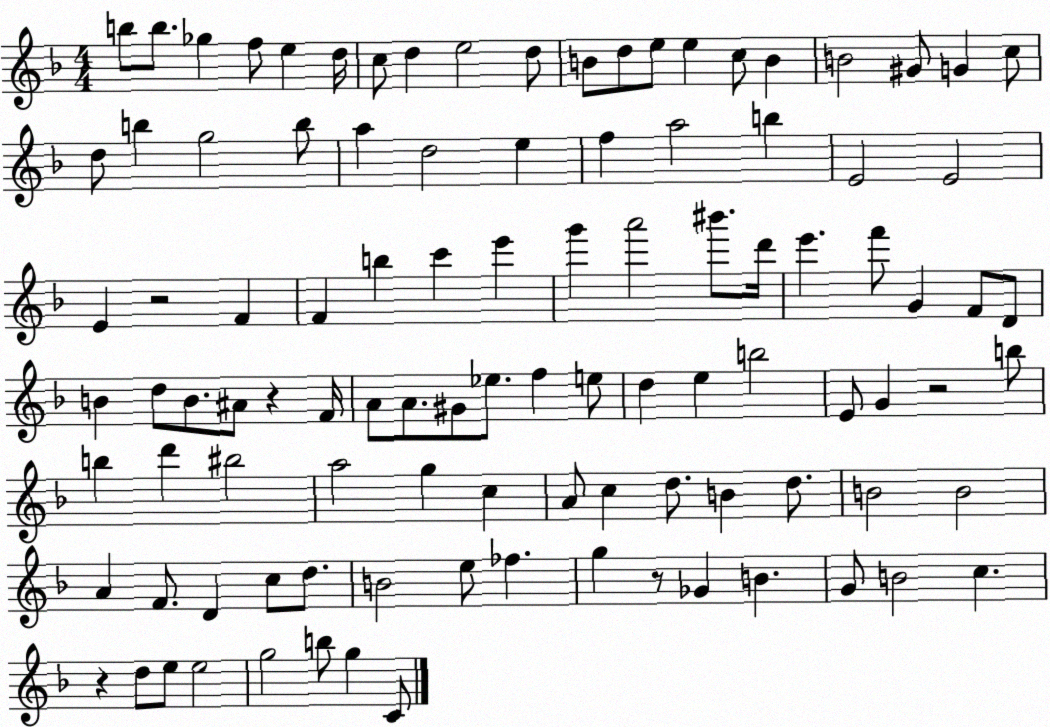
X:1
T:
M:4/4
L:1/8
K:F
=b =b3/2 _g2 f e2 d/2 | c d2 e4 d | =B d e e2 c =B2 | =B4 ^G =G2 c |
d =b2 g4 =b | a2 d4 e2 | f2 a4 =b2 | E4 E4 |
E2 z4 F2 | F2 =b2 c'2 e'2 | g'2 a'4 ^b'3/2 d'/2 | e'3 f' G2 F D |
=B2 d =B3/2 ^A z2 F/2 | A A3/2 ^G _e3/2 f2 =e | d2 e2 =b4 | E G2 z4 =b |
=b2 d'2 ^b4 | a4 g2 c2 | A c2 d3/2 =B2 d3/2 | =B4 =B4 |
A2 F3/2 D2 c d3/2 | =B4 e _f3 | g2 z _G2 =B3 | G =B4 c3 |
z2 d e e4 | g4 =b g2 C |]